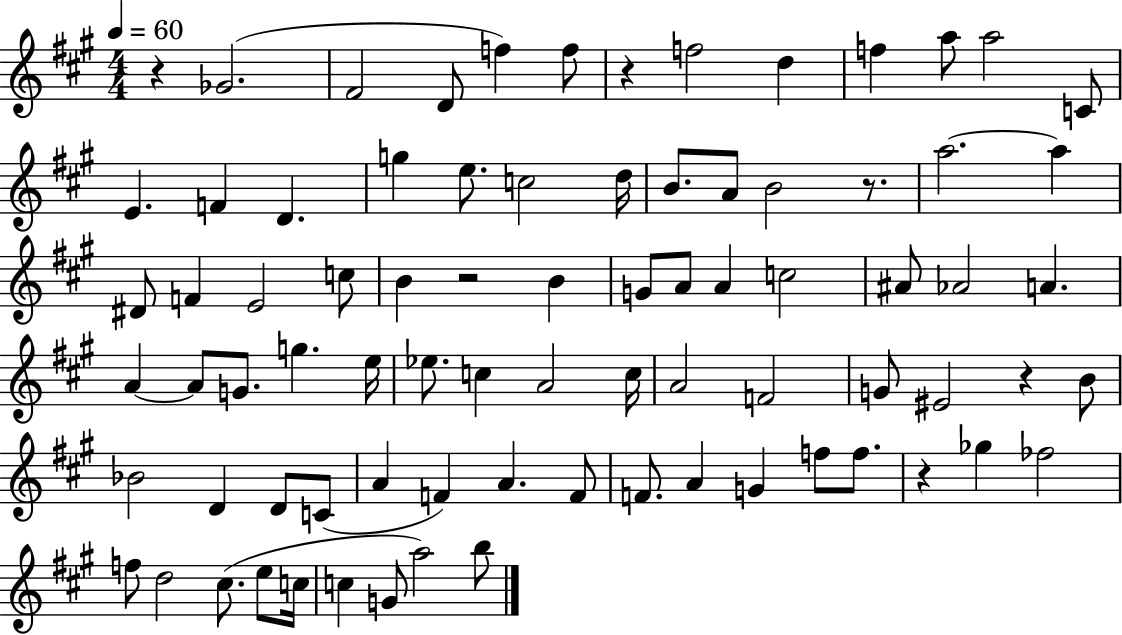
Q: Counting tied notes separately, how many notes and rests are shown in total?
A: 80